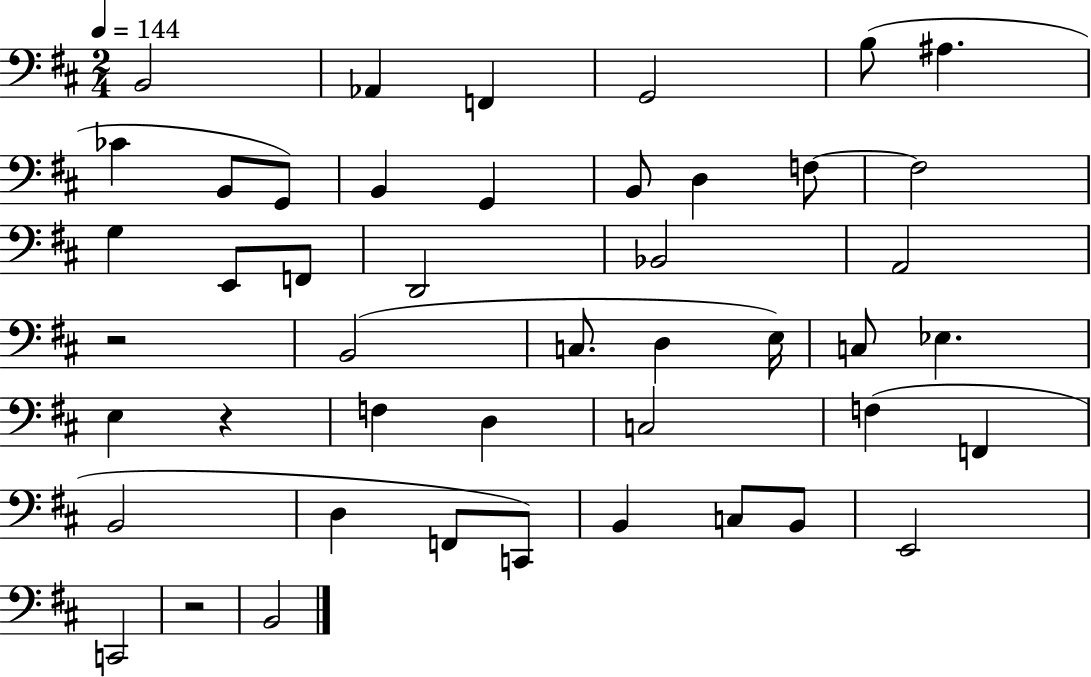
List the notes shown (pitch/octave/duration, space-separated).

B2/h Ab2/q F2/q G2/h B3/e A#3/q. Cb4/q B2/e G2/e B2/q G2/q B2/e D3/q F3/e F3/h G3/q E2/e F2/e D2/h Bb2/h A2/h R/h B2/h C3/e. D3/q E3/s C3/e Eb3/q. E3/q R/q F3/q D3/q C3/h F3/q F2/q B2/h D3/q F2/e C2/e B2/q C3/e B2/e E2/h C2/h R/h B2/h